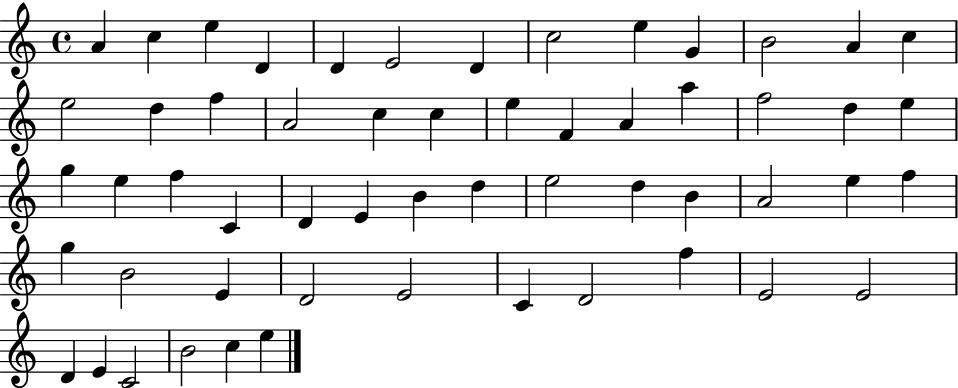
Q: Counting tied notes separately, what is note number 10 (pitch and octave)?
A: G4